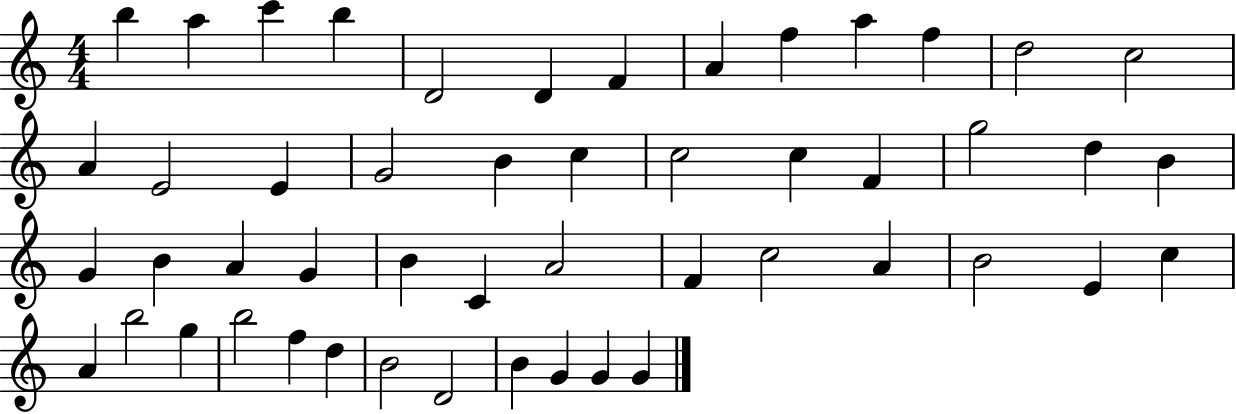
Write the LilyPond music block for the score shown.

{
  \clef treble
  \numericTimeSignature
  \time 4/4
  \key c \major
  b''4 a''4 c'''4 b''4 | d'2 d'4 f'4 | a'4 f''4 a''4 f''4 | d''2 c''2 | \break a'4 e'2 e'4 | g'2 b'4 c''4 | c''2 c''4 f'4 | g''2 d''4 b'4 | \break g'4 b'4 a'4 g'4 | b'4 c'4 a'2 | f'4 c''2 a'4 | b'2 e'4 c''4 | \break a'4 b''2 g''4 | b''2 f''4 d''4 | b'2 d'2 | b'4 g'4 g'4 g'4 | \break \bar "|."
}